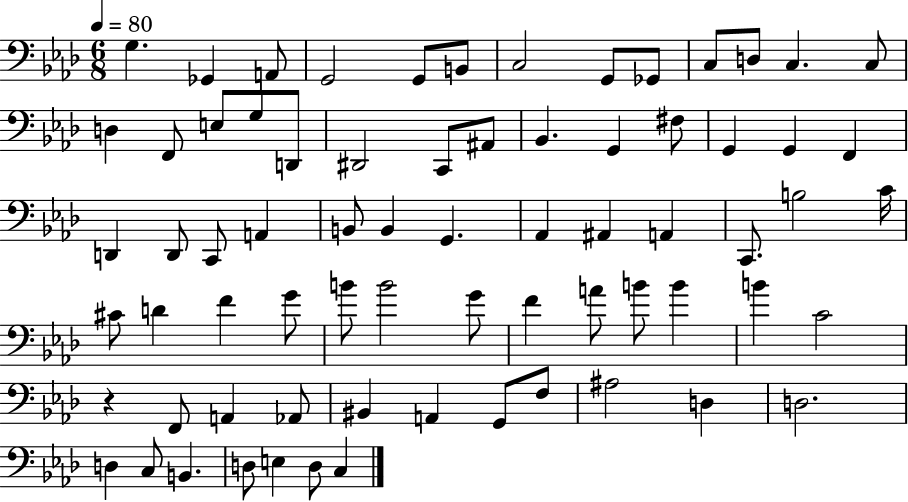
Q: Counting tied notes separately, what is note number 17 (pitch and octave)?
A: G3